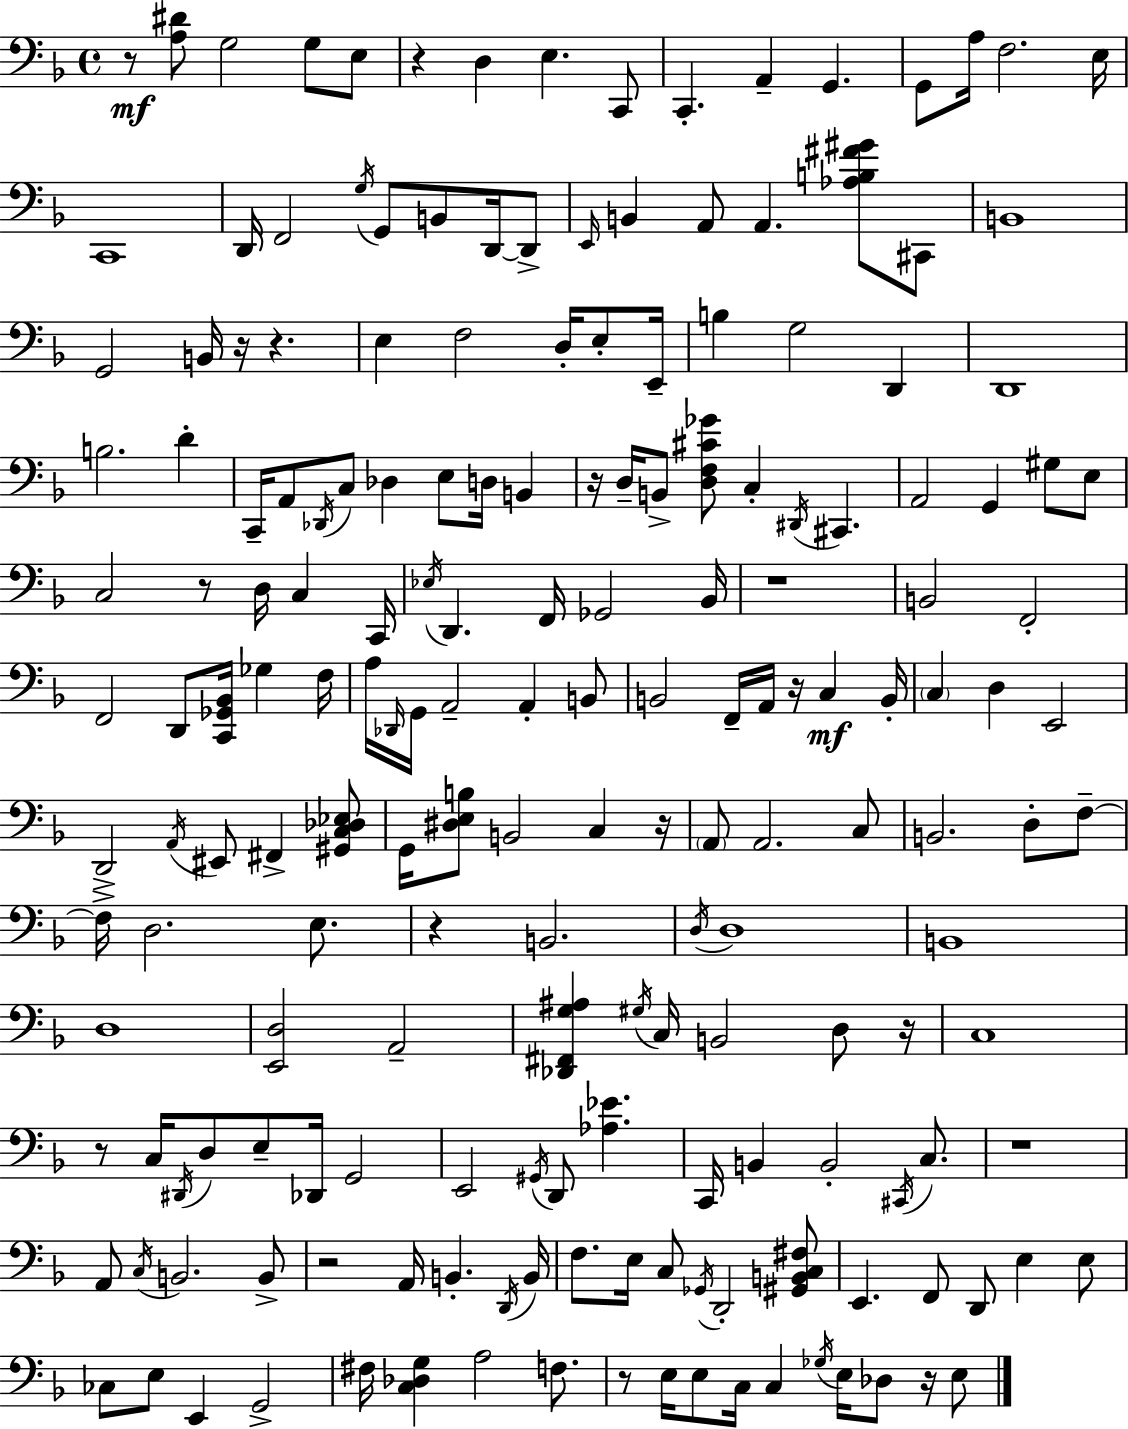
R/e [A3,D#4]/e G3/h G3/e E3/e R/q D3/q E3/q. C2/e C2/q. A2/q G2/q. G2/e A3/s F3/h. E3/s C2/w D2/s F2/h {G3/s} G2/e B2/e D2/s D2/e {E2/s} B2/q A2/e A2/q. [Ab3,B3,F#4,G#4]/e C#2/e B2/w G2/h B2/s R/s R/q. E3/q F3/h D3/s E3/e E2/s B3/q G3/h D2/q D2/w B3/h. D4/q C2/s A2/e {Db2/s} C3/e Db3/q E3/e D3/s B2/q R/s D3/s B2/e [D3,F3,C#4,Gb4]/e C3/q {D#2/s} C#2/q. A2/h G2/q G#3/e E3/e C3/h R/e D3/s C3/q C2/s {Eb3/s} D2/q. F2/s Gb2/h Bb2/s R/w B2/h F2/h F2/h D2/e [C2,Gb2,Bb2]/s Gb3/q F3/s A3/s {Db2/s} G2/s A2/h A2/q B2/e B2/h F2/s A2/s R/s C3/q B2/s C3/q D3/q E2/h D2/h {A2/s} E#2/e F#2/q [G#2,C3,Db3,Eb3]/e G2/s [D#3,E3,B3]/e B2/h C3/q R/s A2/e A2/h. C3/e B2/h. D3/e F3/e F3/s D3/h. E3/e. R/q B2/h. {D3/s} D3/w B2/w D3/w [E2,D3]/h A2/h [Db2,F#2,G3,A#3]/q {G#3/s} C3/s B2/h D3/e R/s C3/w R/e C3/s {D#2/s} D3/e E3/e Db2/s G2/h E2/h {G#2/s} D2/e [Ab3,Eb4]/q. C2/s B2/q B2/h {C#2/s} C3/e. R/w A2/e {C3/s} B2/h. B2/e R/h A2/s B2/q. {D2/s} B2/s F3/e. E3/s C3/e {Gb2/s} D2/h [G#2,B2,C3,F#3]/e E2/q. F2/e D2/e E3/q E3/e Cb3/e E3/e E2/q G2/h F#3/s [C3,Db3,G3]/q A3/h F3/e. R/e E3/s E3/e C3/s C3/q {Gb3/s} E3/s Db3/e R/s E3/e